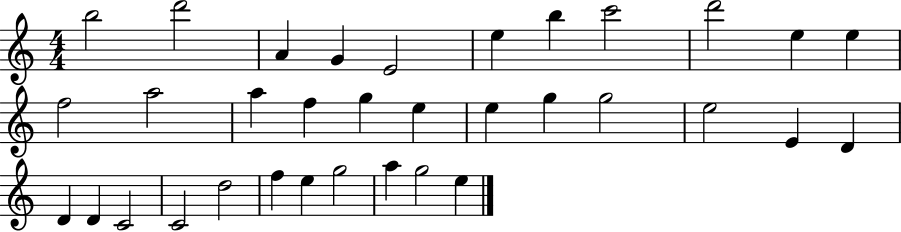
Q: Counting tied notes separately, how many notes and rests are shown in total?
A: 34